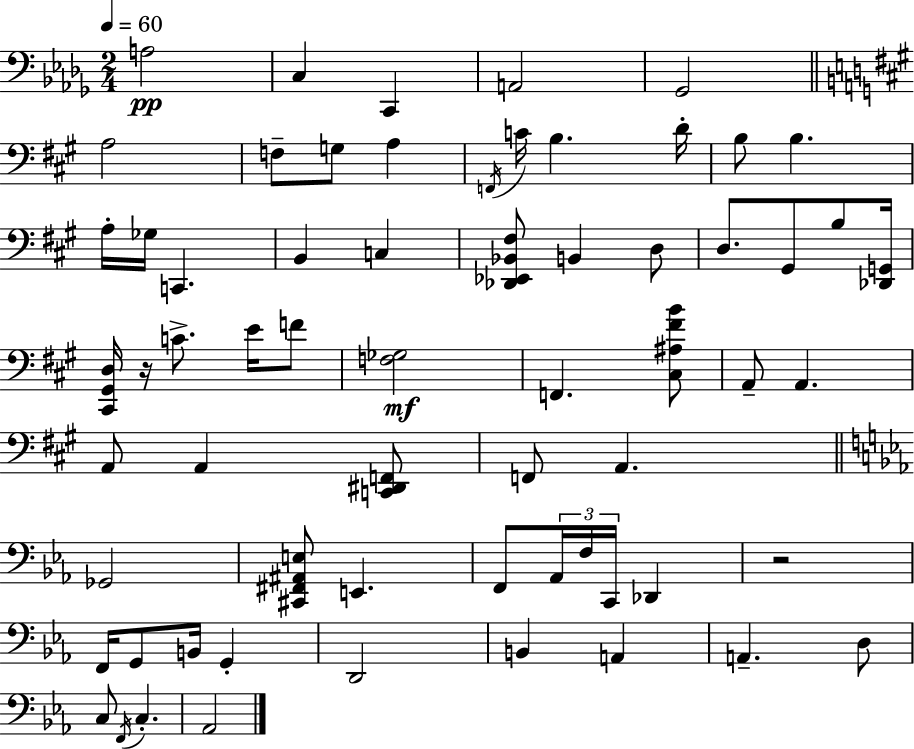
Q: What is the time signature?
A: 2/4